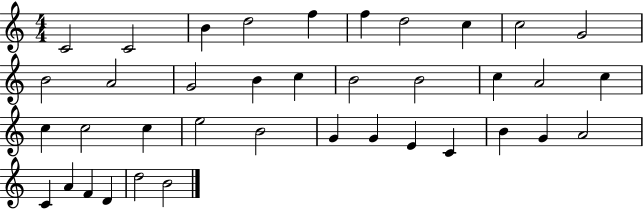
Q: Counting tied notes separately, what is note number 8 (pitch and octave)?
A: C5